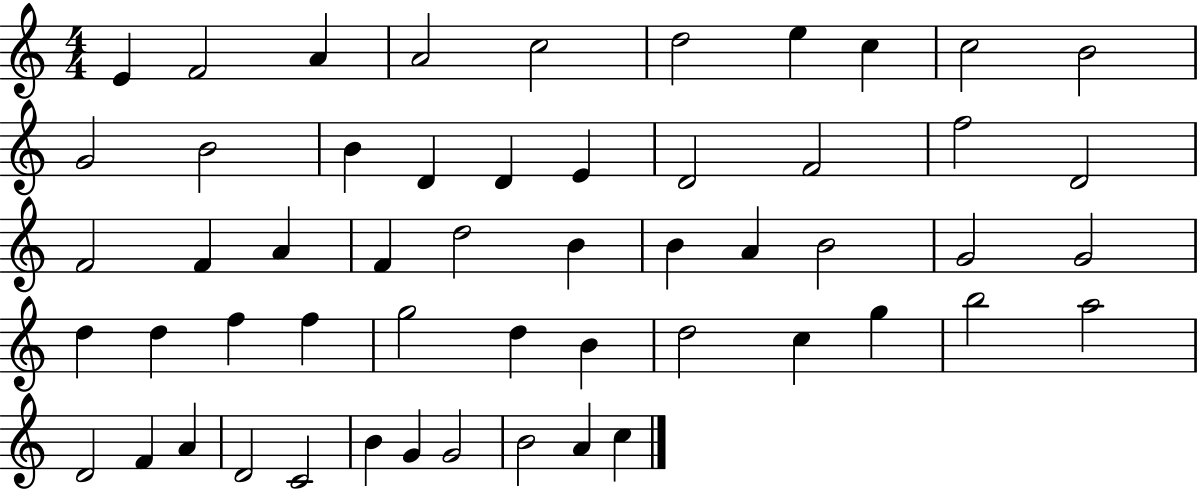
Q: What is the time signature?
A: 4/4